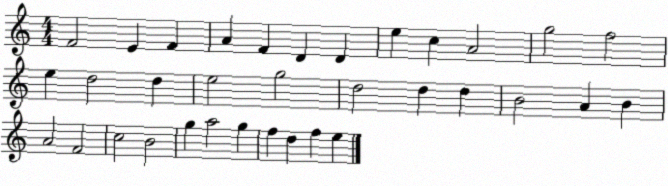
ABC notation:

X:1
T:
M:4/4
L:1/8
K:C
F4 E2 F2 | A2 F2 D2 D2 | e2 c2 A4 | g4 f4 |
e2 d4 d2 | e4 g4 | d4 d2 d2 | B4 A2 B2 |
A4 F4 | c4 B4 | g2 a4 g2 | f2 d2 f2 e2 |]